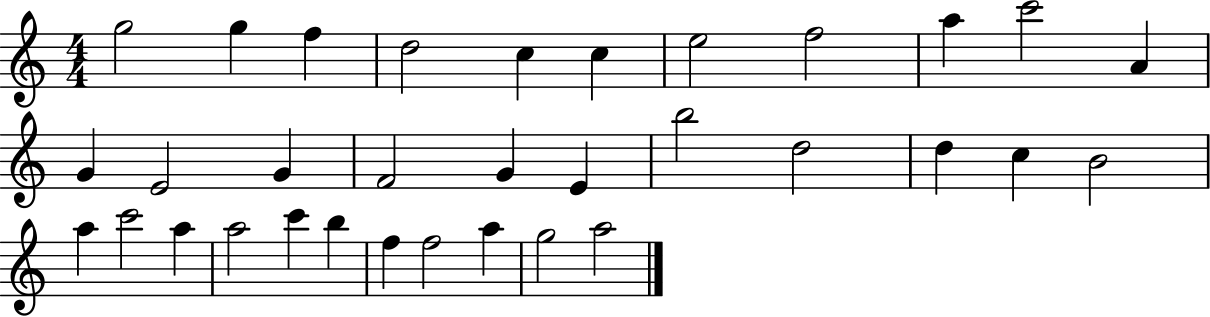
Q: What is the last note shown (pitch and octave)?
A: A5